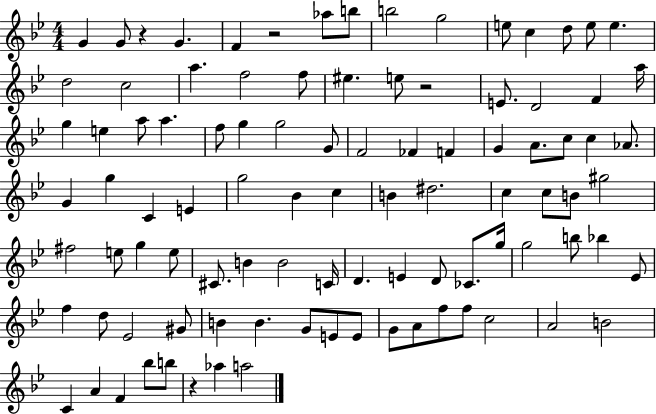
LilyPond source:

{
  \clef treble
  \numericTimeSignature
  \time 4/4
  \key bes \major
  g'4 g'8 r4 g'4. | f'4 r2 aes''8 b''8 | b''2 g''2 | e''8 c''4 d''8 e''8 e''4. | \break d''2 c''2 | a''4. f''2 f''8 | eis''4. e''8 r2 | e'8. d'2 f'4 a''16 | \break g''4 e''4 a''8 a''4. | f''8 g''4 g''2 g'8 | f'2 fes'4 f'4 | g'4 a'8. c''8 c''4 aes'8. | \break g'4 g''4 c'4 e'4 | g''2 bes'4 c''4 | b'4 dis''2. | c''4 c''8 b'8 gis''2 | \break fis''2 e''8 g''4 e''8 | cis'8. b'4 b'2 c'16 | d'4. e'4 d'8 ces'8. g''16 | g''2 b''8 bes''4 ees'8 | \break f''4 d''8 ees'2 gis'8 | b'4 b'4. g'8 e'8 e'8 | g'8 a'8 f''8 f''8 c''2 | a'2 b'2 | \break c'4 a'4 f'4 bes''8 b''8 | r4 aes''4 a''2 | \bar "|."
}